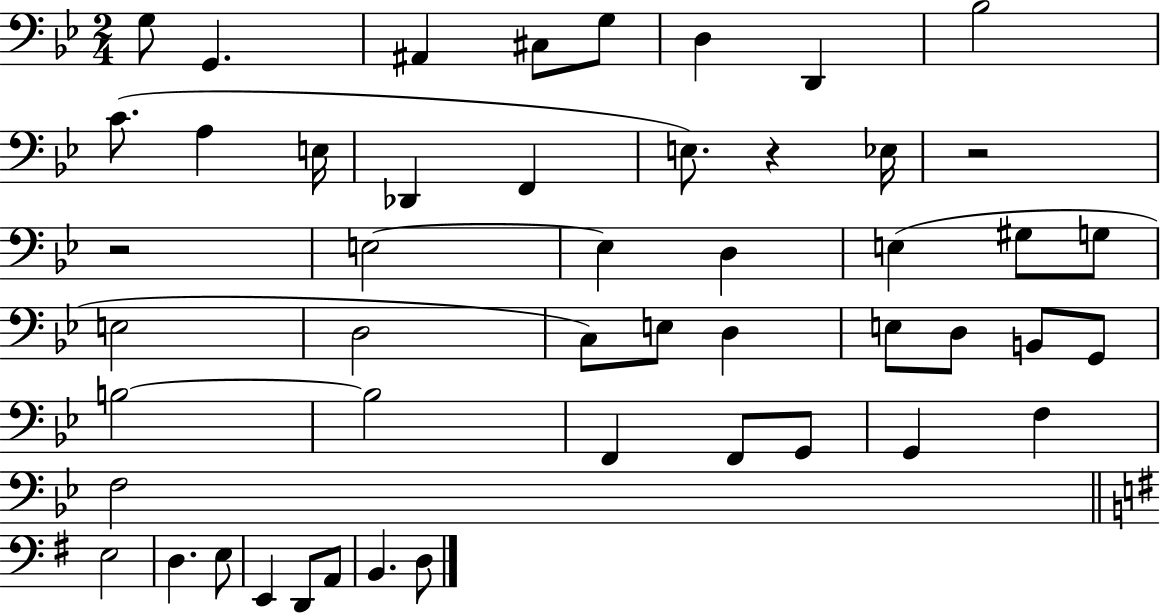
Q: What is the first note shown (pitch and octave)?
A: G3